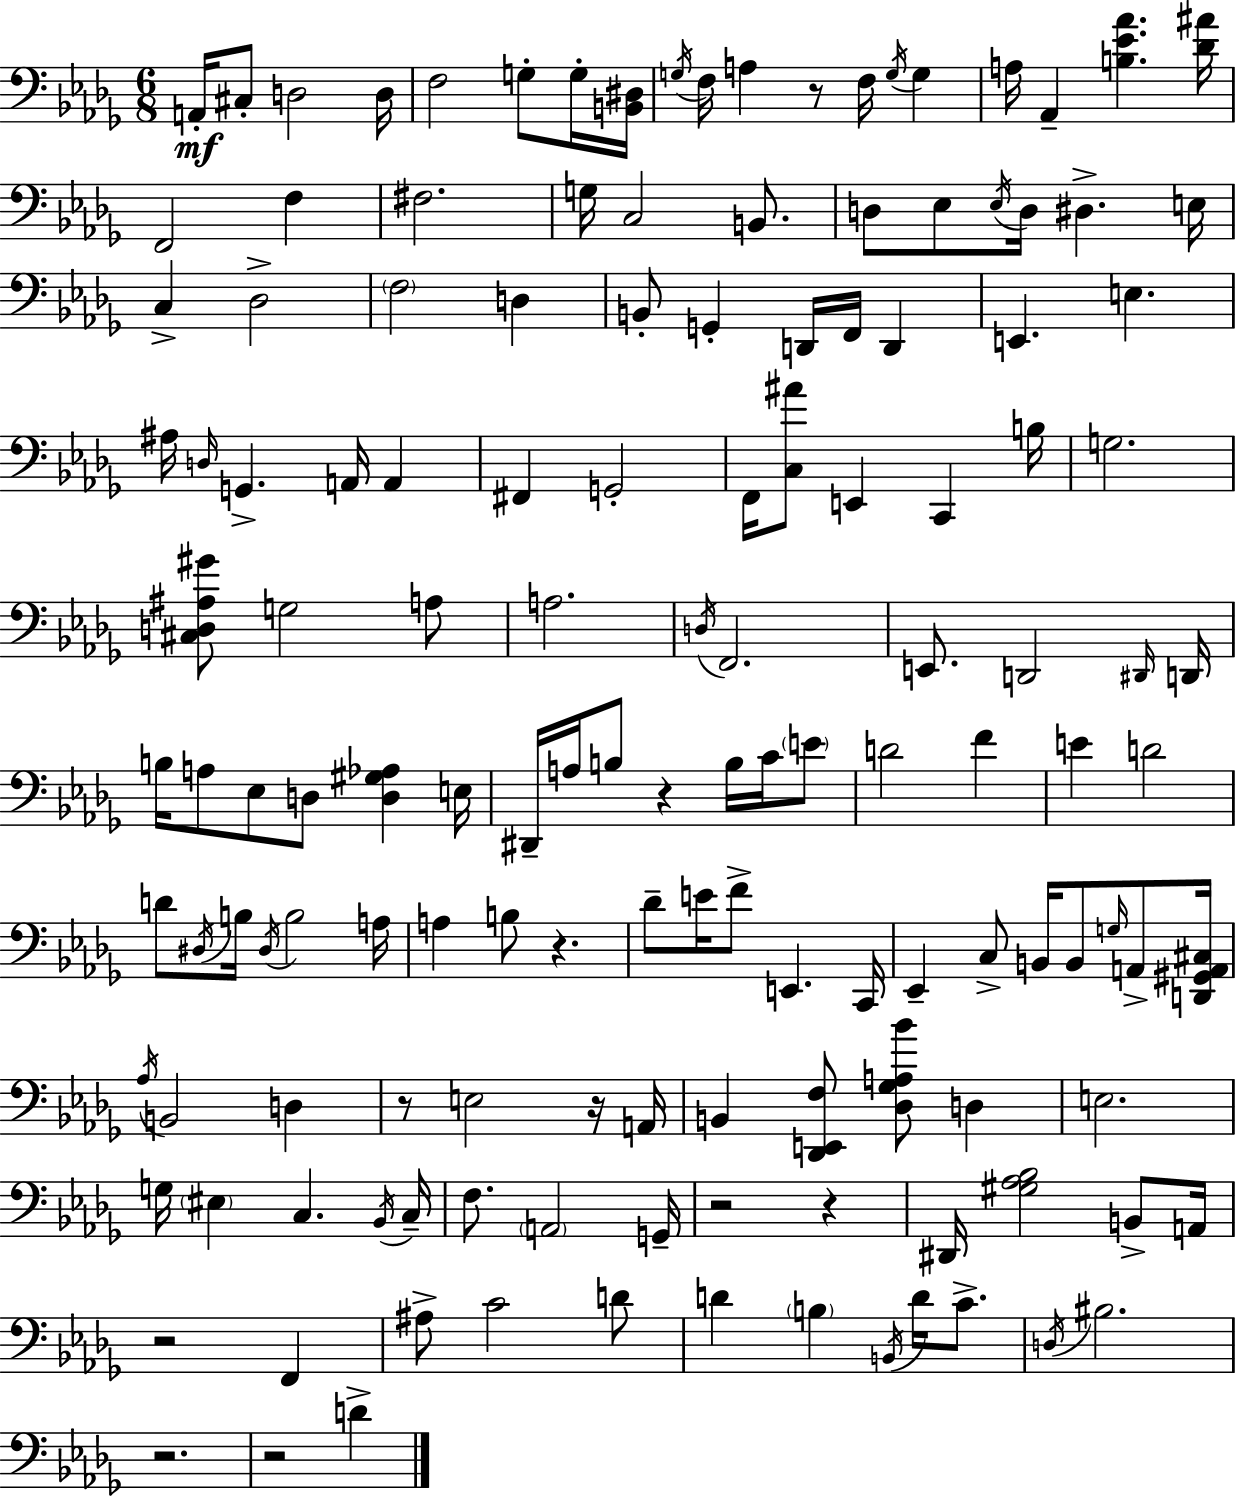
{
  \clef bass
  \numericTimeSignature
  \time 6/8
  \key bes \minor
  a,16-.\mf cis8-. d2 d16 | f2 g8-. g16-. <b, dis>16 | \acciaccatura { g16 } f16 a4 r8 f16 \acciaccatura { g16 } g4 | a16 aes,4-- <b ees' aes'>4. <des' ais'>16 | \break f,2 f4 | fis2. | g16 c2 b,8. | d8 ees8 \acciaccatura { ees16 } d16 dis4.-> e16 | \break c4-> des2-> | \parenthesize f2 d4 | b,8-. g,4-. d,16 f,16 d,4 | e,4. e4. | \break ais16 \grace { d16 } g,4.-> a,16 a,4 | fis,4 g,2-. | f,16 <c ais'>8 e,4 c,4 b16 | g2. | \break <cis d ais gis'>8 g2 a8 | a2. | \acciaccatura { d16 } f,2. | e,8. d,2 \grace { dis,16 } d,16 | \break b16 a8 ees8 d8 <d gis aes>4 e16 | dis,16-- a16 b8 r4 b16 c'16 \parenthesize e'8 | d'2 f'4 | e'4 d'2 | \break d'8 \acciaccatura { dis16 } b16 \acciaccatura { dis16 } b2 a16 | a4 b8 r4. | des'8-- e'16 f'8-> e,4. c,16 | ees,4-- c8-> b,16 b,8 \grace { g16 } a,8-> <d, gis, a, cis>16 | \break \acciaccatura { aes16 } b,2 d4 | r8 e2 r16 a,16 | b,4 <des, e, f>8 <des ges a bes'>8 d4 | e2. | \break g16 \parenthesize eis4 c4. \acciaccatura { bes,16 } c16-- | f8. \parenthesize a,2 g,16-- | r2 r4 | dis,16 <gis aes bes>2 b,8-> a,16 | \break r2 f,4 | ais8-> c'2 d'8 | d'4 \parenthesize b4 \acciaccatura { b,16 } d'16 c'8.-> | \acciaccatura { d16 } bis2. | \break r2. | r2 d'4-> | \bar "|."
}